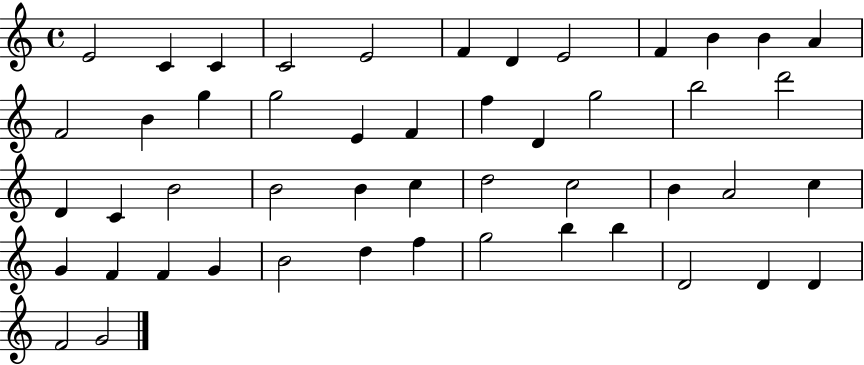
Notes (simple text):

E4/h C4/q C4/q C4/h E4/h F4/q D4/q E4/h F4/q B4/q B4/q A4/q F4/h B4/q G5/q G5/h E4/q F4/q F5/q D4/q G5/h B5/h D6/h D4/q C4/q B4/h B4/h B4/q C5/q D5/h C5/h B4/q A4/h C5/q G4/q F4/q F4/q G4/q B4/h D5/q F5/q G5/h B5/q B5/q D4/h D4/q D4/q F4/h G4/h